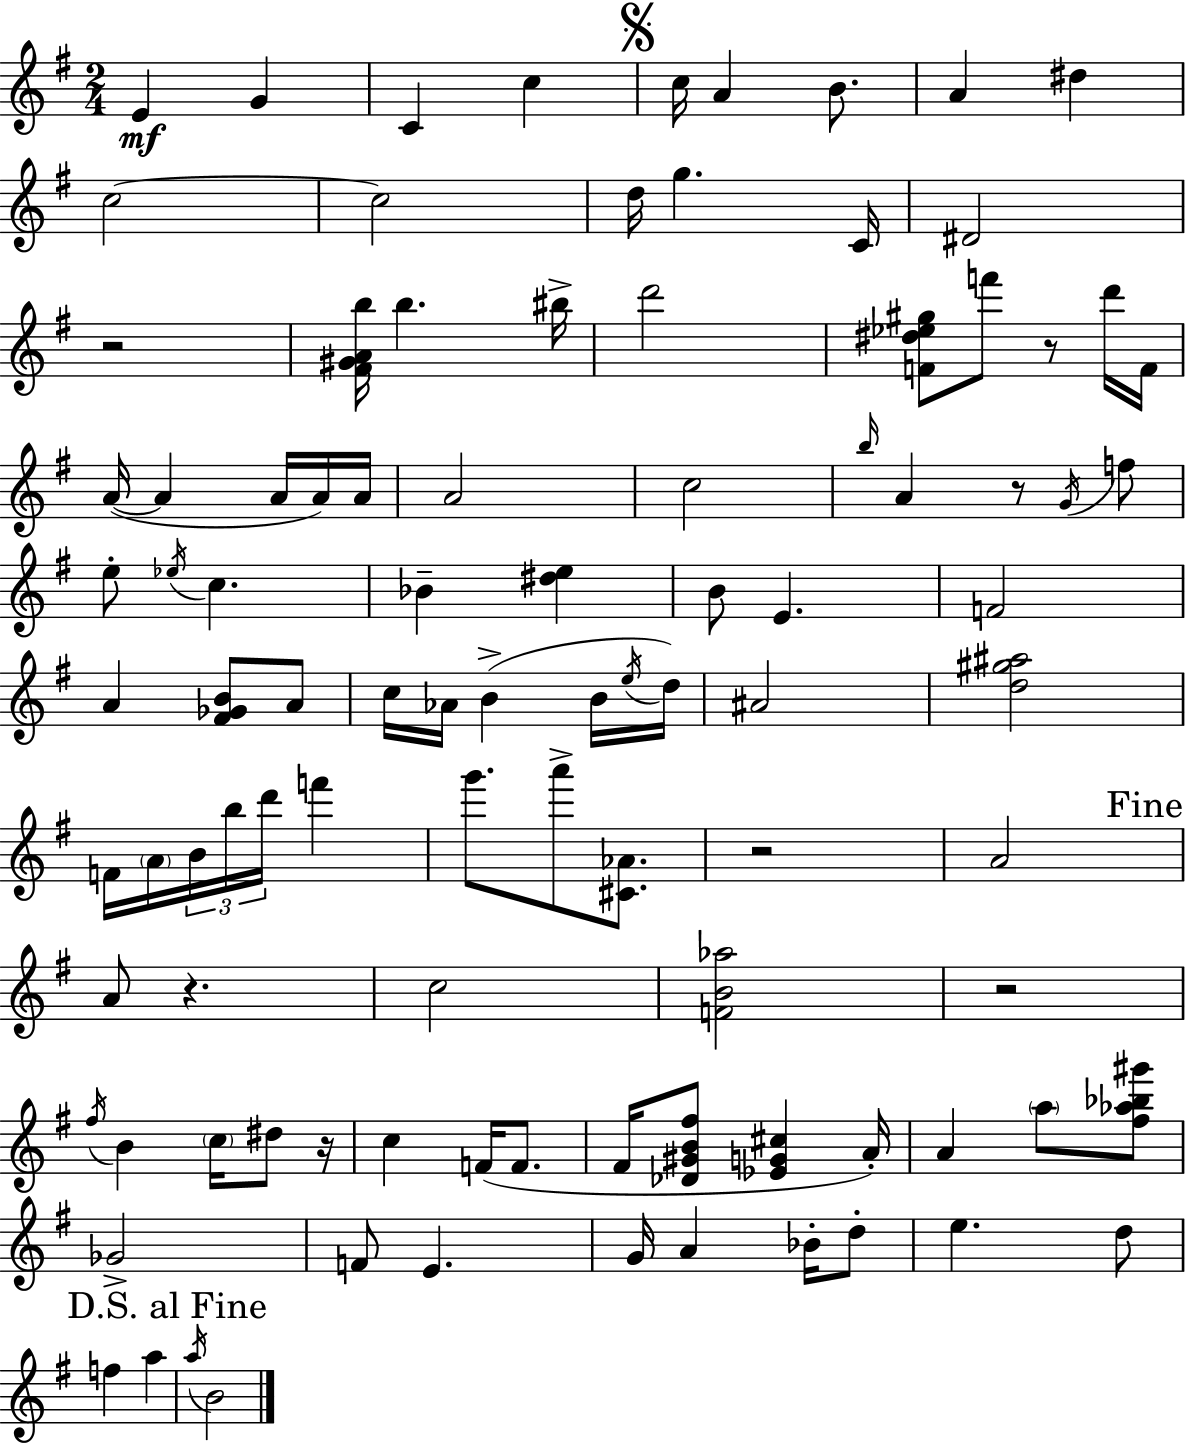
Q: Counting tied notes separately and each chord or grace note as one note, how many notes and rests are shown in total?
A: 100